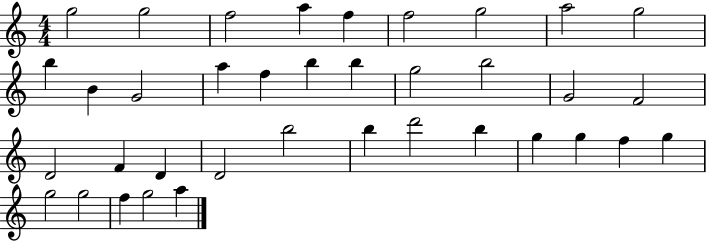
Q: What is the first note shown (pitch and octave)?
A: G5